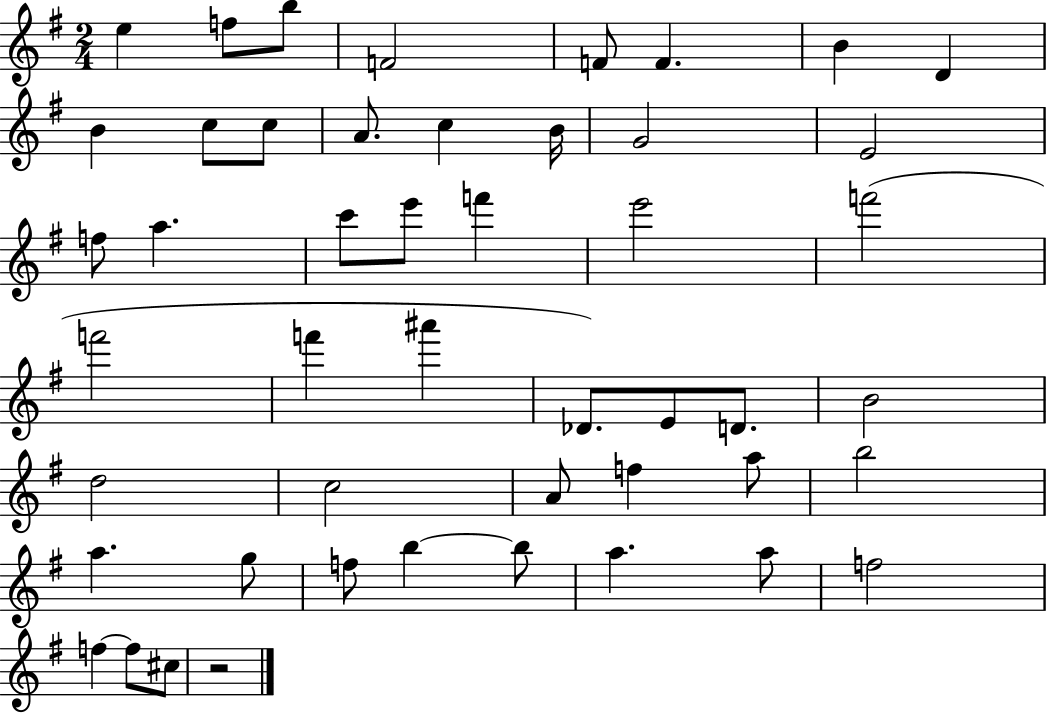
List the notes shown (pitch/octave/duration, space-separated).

E5/q F5/e B5/e F4/h F4/e F4/q. B4/q D4/q B4/q C5/e C5/e A4/e. C5/q B4/s G4/h E4/h F5/e A5/q. C6/e E6/e F6/q E6/h F6/h F6/h F6/q A#6/q Db4/e. E4/e D4/e. B4/h D5/h C5/h A4/e F5/q A5/e B5/h A5/q. G5/e F5/e B5/q B5/e A5/q. A5/e F5/h F5/q F5/e C#5/e R/h